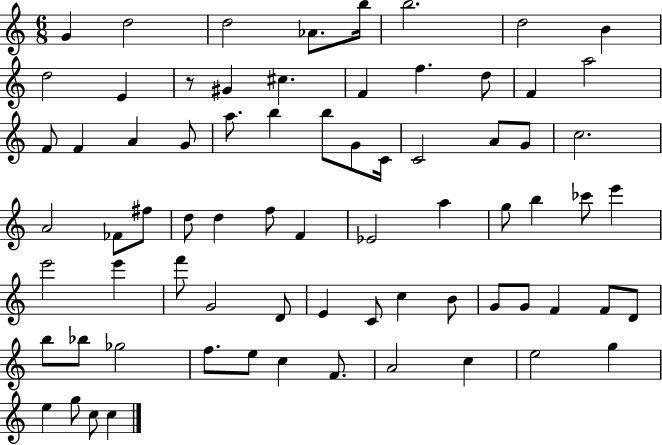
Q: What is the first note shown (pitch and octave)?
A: G4